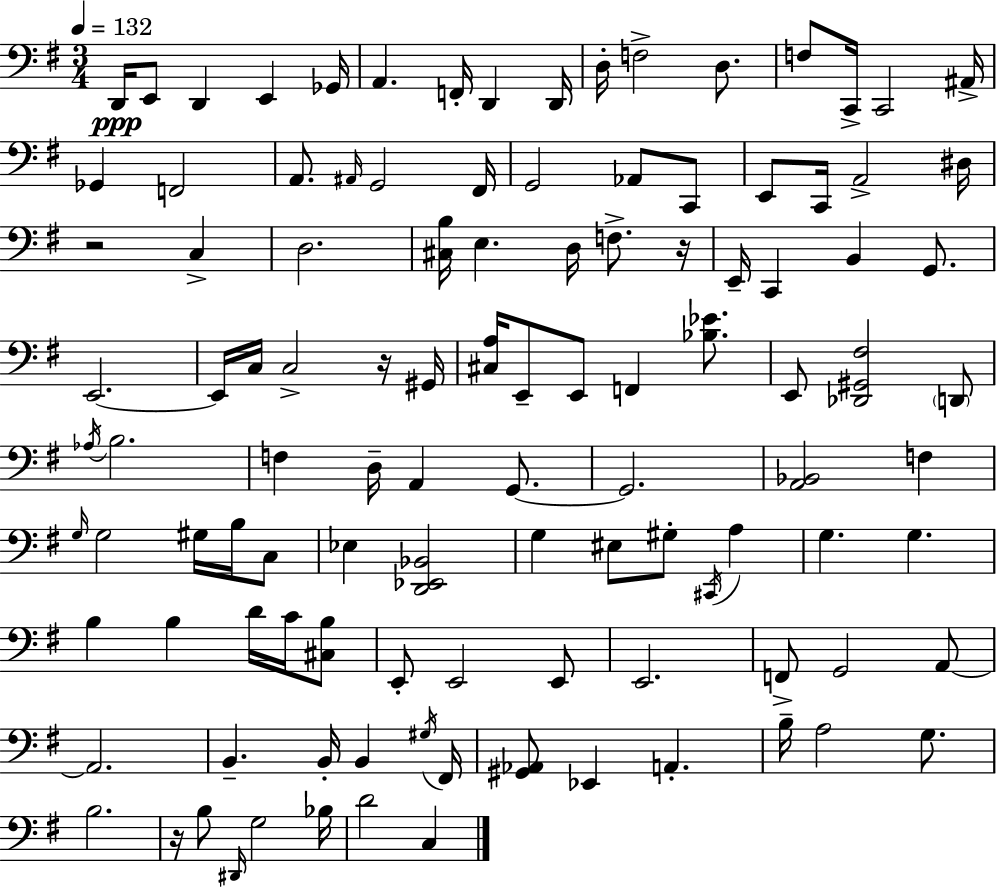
D2/s E2/e D2/q E2/q Gb2/s A2/q. F2/s D2/q D2/s D3/s F3/h D3/e. F3/e C2/s C2/h A#2/s Gb2/q F2/h A2/e. {A#2/s} G2/h F#2/s G2/h Ab2/e C2/e E2/e C2/s A2/h D#3/s R/h C3/q D3/h. [C#3,B3]/s E3/q. D3/s F3/e. R/s E2/s C2/q B2/q G2/e. E2/h. E2/s C3/s C3/h R/s G#2/s [C#3,A3]/s E2/e E2/e F2/q [Bb3,Eb4]/e. E2/e [Db2,G#2,F#3]/h D2/e {Ab3/s} B3/h. F3/q D3/s A2/q G2/e. G2/h. [A2,Bb2]/h F3/q {G3/s} G3/h G#3/s B3/s C3/e Eb3/q [D2,Eb2,Bb2]/h G3/q E#3/e G#3/e {C#2/s} A3/q G3/q. G3/q. B3/q B3/q D4/s C4/s [C#3,B3]/e E2/e E2/h E2/e E2/h. F2/e G2/h A2/e A2/h. B2/q. B2/s B2/q {G#3/s} F#2/s [G#2,Ab2]/e Eb2/q A2/q. B3/s A3/h G3/e. B3/h. R/s B3/e {D#2/s} G3/h Bb3/s D4/h C3/q